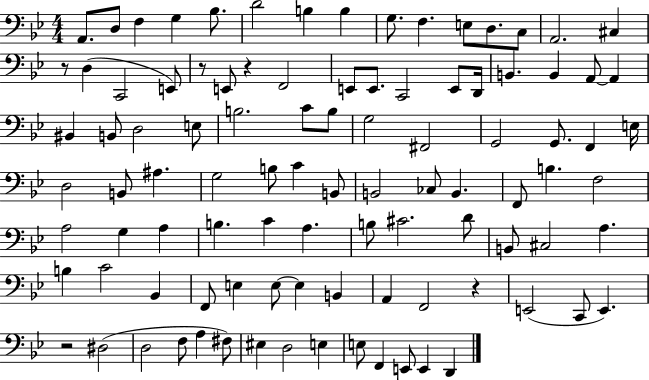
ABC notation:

X:1
T:
M:4/4
L:1/8
K:Bb clef=bass
A,,3/2 D, F,2 G,2 B,3/2 | D4 =B,2 =B,2 | G,3/2 F,3 =E, D,3/2 C, | A,,6 ^C,2 |
z (D,2 C,,4 =E,,) | z =E,, z2 F,,4 | =E,, =E,,3/2 C,,4 =E,, D,,/2 | =B,,3 =B,,2 A,,- A,,2 |
^B,,2 =B,, D,4 =E, | =B,6 C =B, | G,4 ^F,,4 | G,,4 G,,3/2 F,,2 =E,/2 |
D,4 =B,, ^A,3 | G,4 =B, C2 =B,, | =B,,4 _C, =B,,3 | F,, =B,3 F,4 |
A,4 G,2 A,2 | =B,3 C2 A,3 | =B, ^C6 D | =B,, ^C,4 A,3 |
=B,2 C4 _B,,2 | F,, =E,2 =E,- =E,2 =B,,2 | A,,2 F,,4 z2 | (=E,,4 C,, =E,,3) |
z4 (^D,4 | D,4 F, A,2 ^F,) | ^E,2 D,4 =E,2 | =E, F,,2 =E,, =E,,2 D,,2 |]